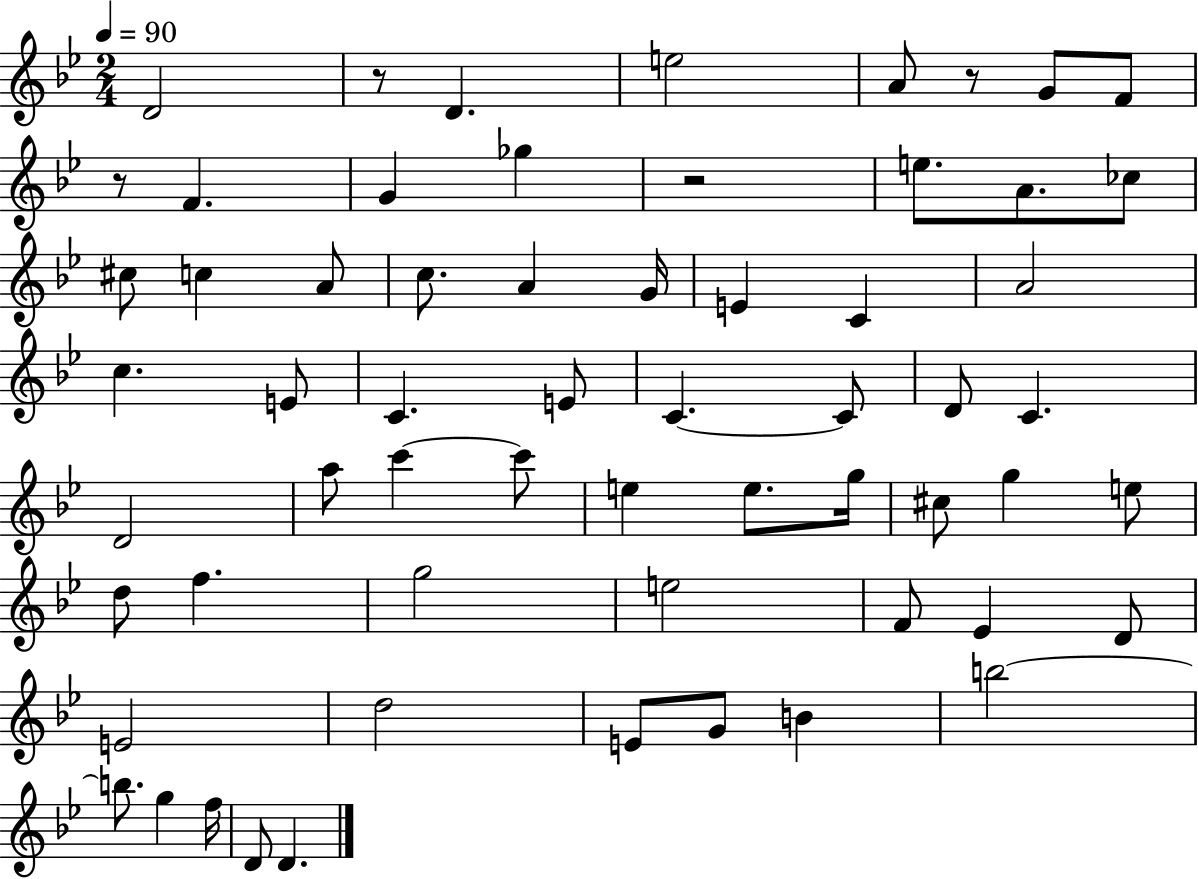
{
  \clef treble
  \numericTimeSignature
  \time 2/4
  \key bes \major
  \tempo 4 = 90
  d'2 | r8 d'4. | e''2 | a'8 r8 g'8 f'8 | \break r8 f'4. | g'4 ges''4 | r2 | e''8. a'8. ces''8 | \break cis''8 c''4 a'8 | c''8. a'4 g'16 | e'4 c'4 | a'2 | \break c''4. e'8 | c'4. e'8 | c'4.~ c'8 | d'8 c'4. | \break d'2 | a''8 c'''4~ c'''8 | e''4 e''8. g''16 | cis''8 g''4 e''8 | \break d''8 f''4. | g''2 | e''2 | f'8 ees'4 d'8 | \break e'2 | d''2 | e'8 g'8 b'4 | b''2~ | \break b''8. g''4 f''16 | d'8 d'4. | \bar "|."
}